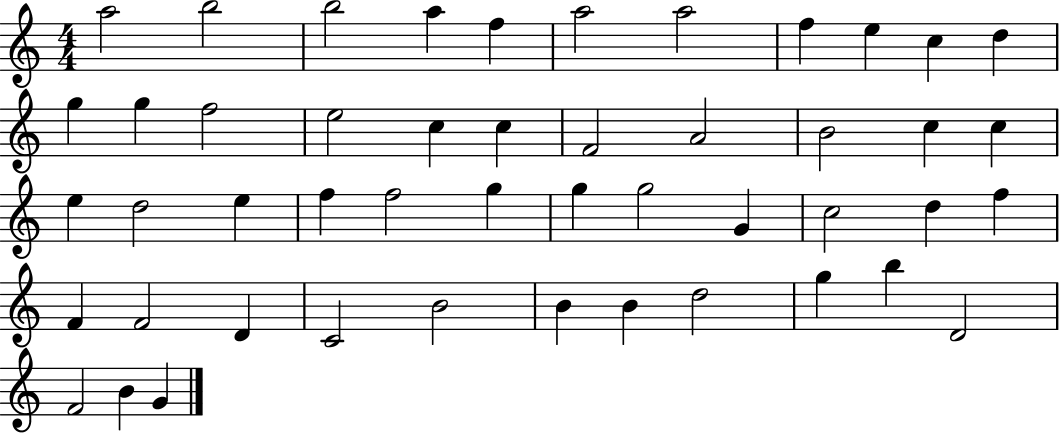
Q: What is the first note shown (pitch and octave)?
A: A5